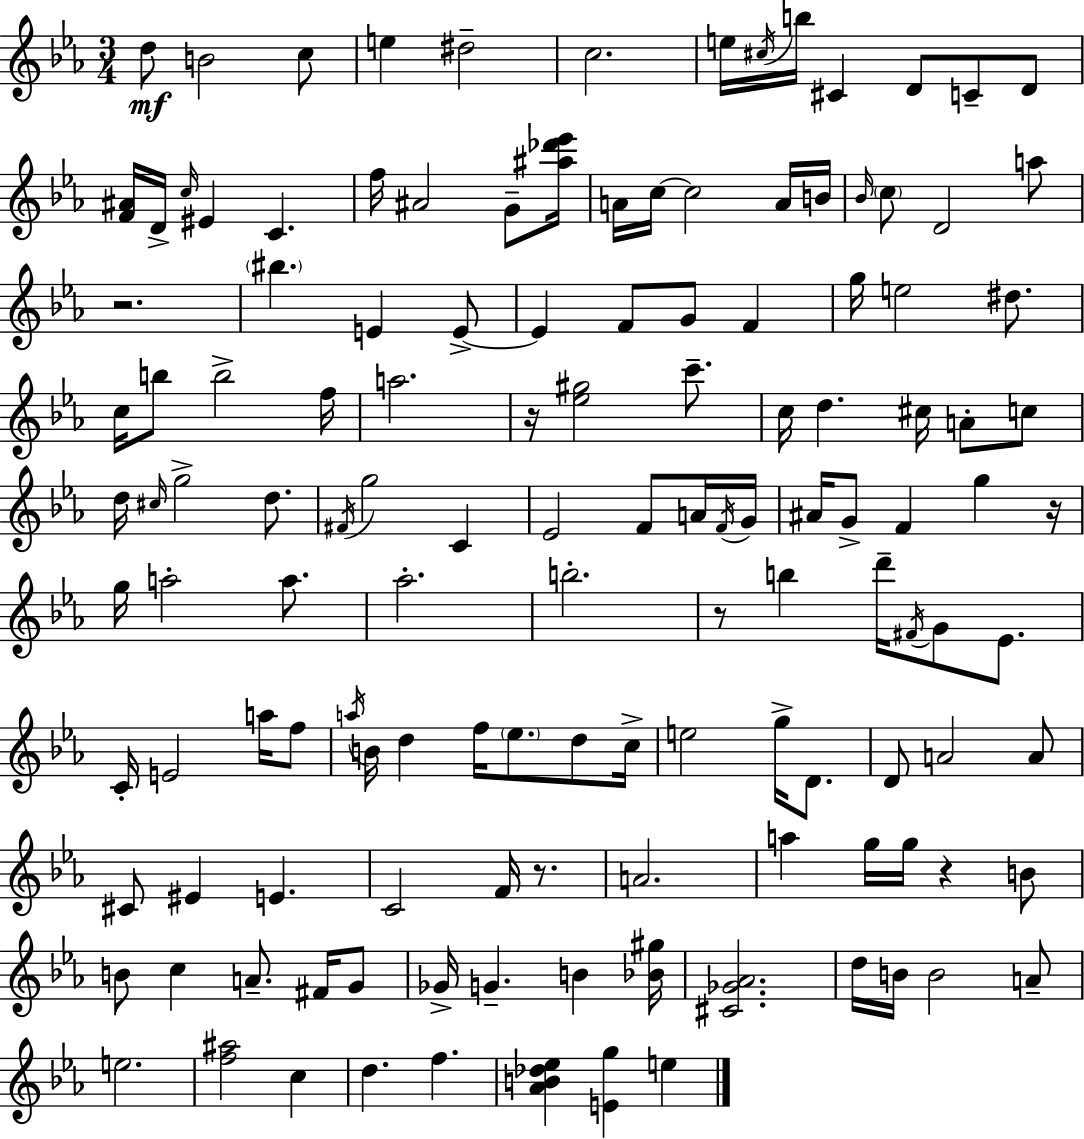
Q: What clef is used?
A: treble